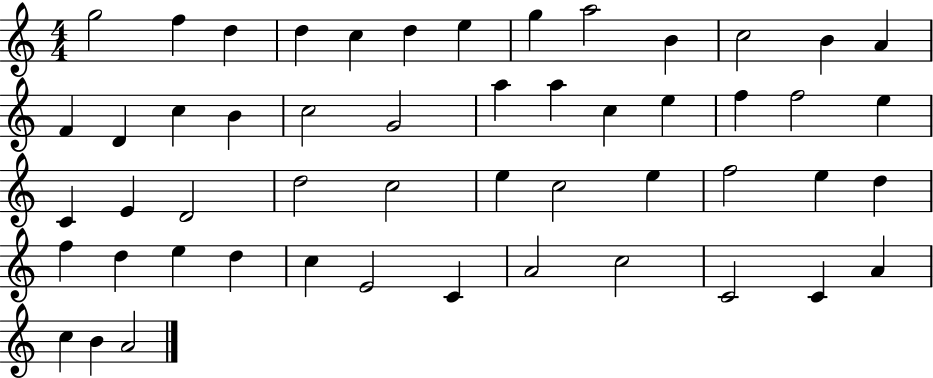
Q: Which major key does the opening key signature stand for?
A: C major